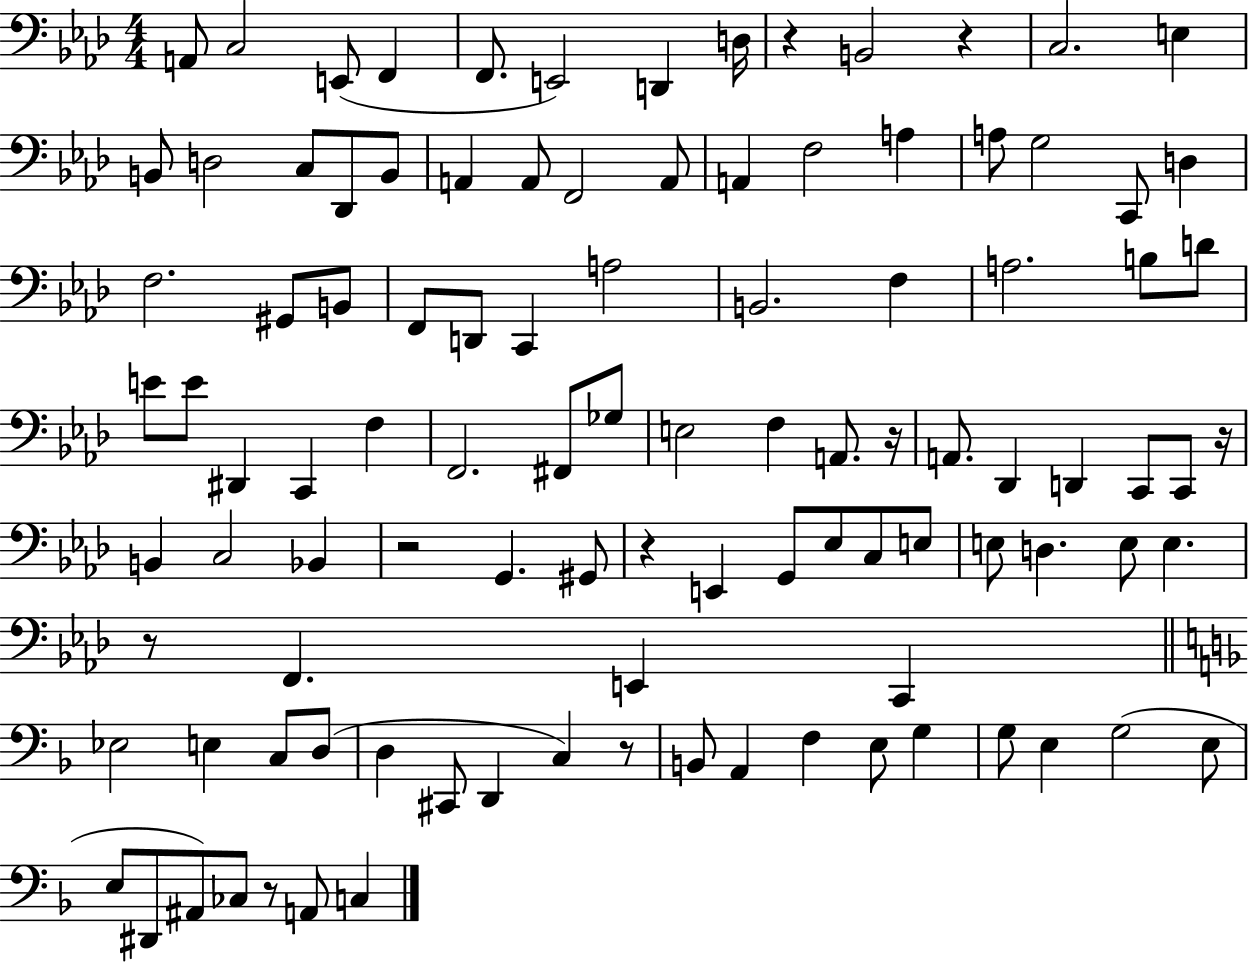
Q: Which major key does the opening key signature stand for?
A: Ab major